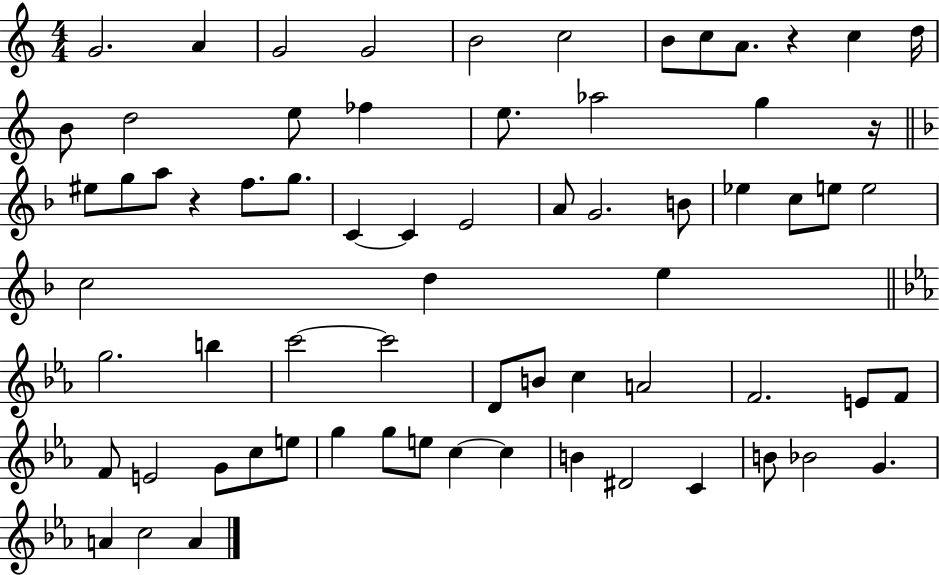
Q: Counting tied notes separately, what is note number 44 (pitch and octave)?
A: A4